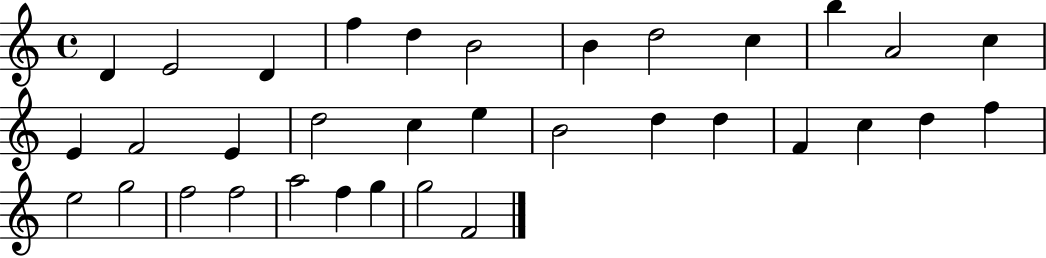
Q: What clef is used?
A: treble